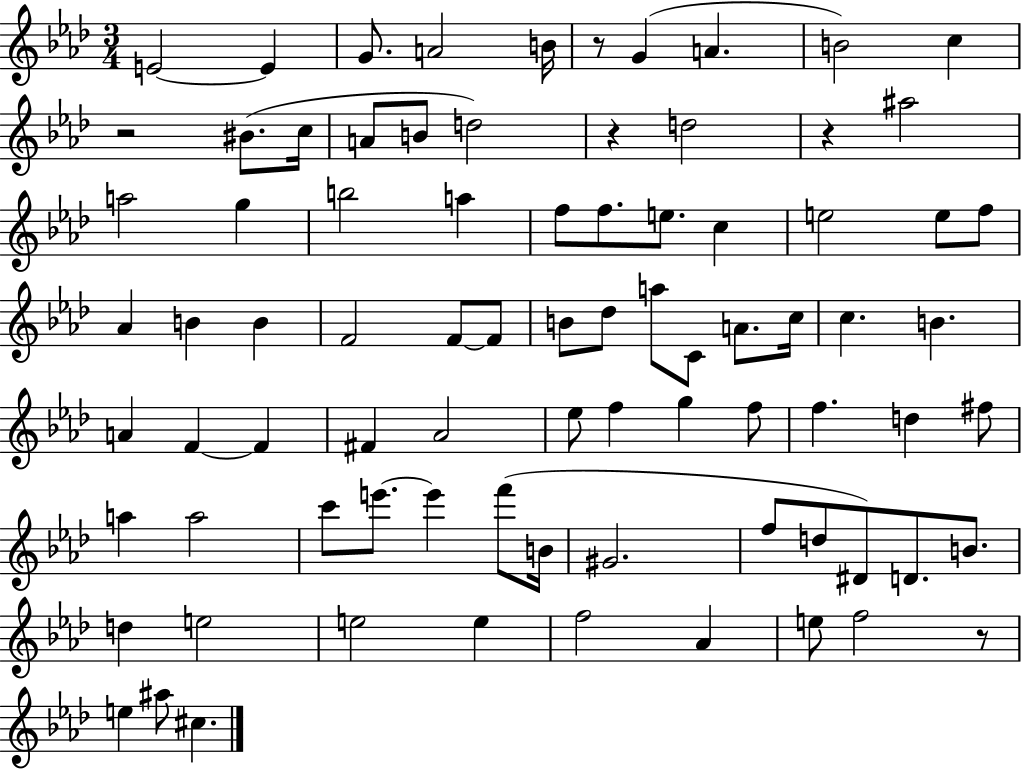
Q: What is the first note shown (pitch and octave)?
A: E4